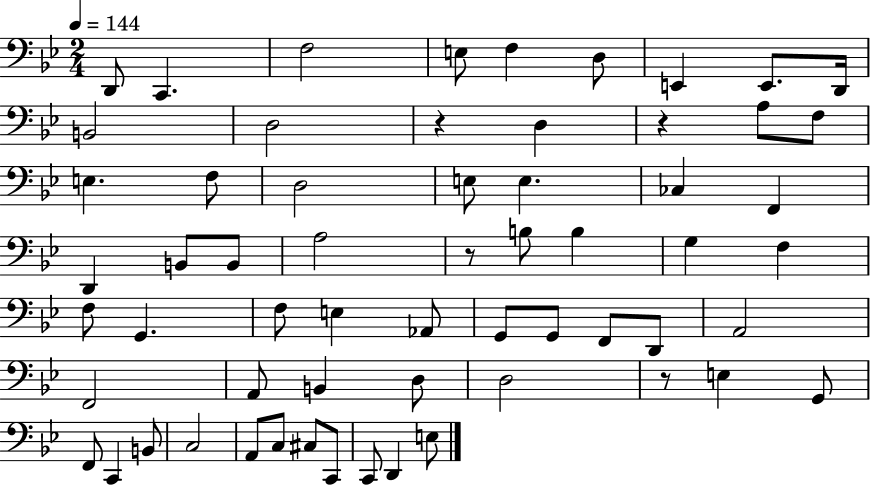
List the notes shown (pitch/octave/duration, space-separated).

D2/e C2/q. F3/h E3/e F3/q D3/e E2/q E2/e. D2/s B2/h D3/h R/q D3/q R/q A3/e F3/e E3/q. F3/e D3/h E3/e E3/q. Cb3/q F2/q D2/q B2/e B2/e A3/h R/e B3/e B3/q G3/q F3/q F3/e G2/q. F3/e E3/q Ab2/e G2/e G2/e F2/e D2/e A2/h F2/h A2/e B2/q D3/e D3/h R/e E3/q G2/e F2/e C2/q B2/e C3/h A2/e C3/e C#3/e C2/e C2/e D2/q E3/e